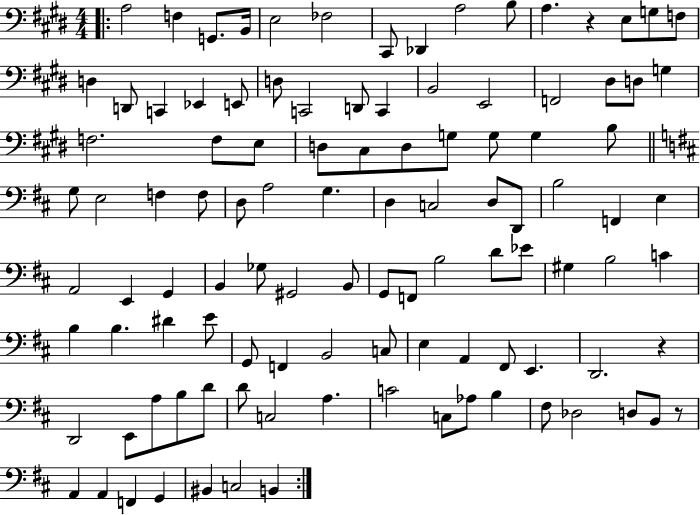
{
  \clef bass
  \numericTimeSignature
  \time 4/4
  \key e \major
  \repeat volta 2 { \bar ".|:" a2 f4 g,8. b,16 | e2 fes2 | cis,8 des,4 a2 b8 | a4. r4 e8 g8 f8 | \break d4 d,8 c,4 ees,4 e,8 | d8 c,2 d,8 c,4 | b,2 e,2 | f,2 dis8 d8 g4 | \break f2. f8 e8 | d8 cis8 d8 g8 g8 g4 b8 | \bar "||" \break \key b \minor g8 e2 f4 f8 | d8 a2 g4. | d4 c2 d8 d,8 | b2 f,4 e4 | \break a,2 e,4 g,4 | b,4 ges8 gis,2 b,8 | g,8 f,8 b2 d'8 ees'8 | gis4 b2 c'4 | \break b4 b4. dis'4 e'8 | g,8 f,4 b,2 c8 | e4 a,4 fis,8 e,4. | d,2. r4 | \break d,2 e,8 a8 b8 d'8 | d'8 c2 a4. | c'2 c8 aes8 b4 | fis8 des2 d8 b,8 r8 | \break a,4 a,4 f,4 g,4 | bis,4 c2 b,4 | }
}